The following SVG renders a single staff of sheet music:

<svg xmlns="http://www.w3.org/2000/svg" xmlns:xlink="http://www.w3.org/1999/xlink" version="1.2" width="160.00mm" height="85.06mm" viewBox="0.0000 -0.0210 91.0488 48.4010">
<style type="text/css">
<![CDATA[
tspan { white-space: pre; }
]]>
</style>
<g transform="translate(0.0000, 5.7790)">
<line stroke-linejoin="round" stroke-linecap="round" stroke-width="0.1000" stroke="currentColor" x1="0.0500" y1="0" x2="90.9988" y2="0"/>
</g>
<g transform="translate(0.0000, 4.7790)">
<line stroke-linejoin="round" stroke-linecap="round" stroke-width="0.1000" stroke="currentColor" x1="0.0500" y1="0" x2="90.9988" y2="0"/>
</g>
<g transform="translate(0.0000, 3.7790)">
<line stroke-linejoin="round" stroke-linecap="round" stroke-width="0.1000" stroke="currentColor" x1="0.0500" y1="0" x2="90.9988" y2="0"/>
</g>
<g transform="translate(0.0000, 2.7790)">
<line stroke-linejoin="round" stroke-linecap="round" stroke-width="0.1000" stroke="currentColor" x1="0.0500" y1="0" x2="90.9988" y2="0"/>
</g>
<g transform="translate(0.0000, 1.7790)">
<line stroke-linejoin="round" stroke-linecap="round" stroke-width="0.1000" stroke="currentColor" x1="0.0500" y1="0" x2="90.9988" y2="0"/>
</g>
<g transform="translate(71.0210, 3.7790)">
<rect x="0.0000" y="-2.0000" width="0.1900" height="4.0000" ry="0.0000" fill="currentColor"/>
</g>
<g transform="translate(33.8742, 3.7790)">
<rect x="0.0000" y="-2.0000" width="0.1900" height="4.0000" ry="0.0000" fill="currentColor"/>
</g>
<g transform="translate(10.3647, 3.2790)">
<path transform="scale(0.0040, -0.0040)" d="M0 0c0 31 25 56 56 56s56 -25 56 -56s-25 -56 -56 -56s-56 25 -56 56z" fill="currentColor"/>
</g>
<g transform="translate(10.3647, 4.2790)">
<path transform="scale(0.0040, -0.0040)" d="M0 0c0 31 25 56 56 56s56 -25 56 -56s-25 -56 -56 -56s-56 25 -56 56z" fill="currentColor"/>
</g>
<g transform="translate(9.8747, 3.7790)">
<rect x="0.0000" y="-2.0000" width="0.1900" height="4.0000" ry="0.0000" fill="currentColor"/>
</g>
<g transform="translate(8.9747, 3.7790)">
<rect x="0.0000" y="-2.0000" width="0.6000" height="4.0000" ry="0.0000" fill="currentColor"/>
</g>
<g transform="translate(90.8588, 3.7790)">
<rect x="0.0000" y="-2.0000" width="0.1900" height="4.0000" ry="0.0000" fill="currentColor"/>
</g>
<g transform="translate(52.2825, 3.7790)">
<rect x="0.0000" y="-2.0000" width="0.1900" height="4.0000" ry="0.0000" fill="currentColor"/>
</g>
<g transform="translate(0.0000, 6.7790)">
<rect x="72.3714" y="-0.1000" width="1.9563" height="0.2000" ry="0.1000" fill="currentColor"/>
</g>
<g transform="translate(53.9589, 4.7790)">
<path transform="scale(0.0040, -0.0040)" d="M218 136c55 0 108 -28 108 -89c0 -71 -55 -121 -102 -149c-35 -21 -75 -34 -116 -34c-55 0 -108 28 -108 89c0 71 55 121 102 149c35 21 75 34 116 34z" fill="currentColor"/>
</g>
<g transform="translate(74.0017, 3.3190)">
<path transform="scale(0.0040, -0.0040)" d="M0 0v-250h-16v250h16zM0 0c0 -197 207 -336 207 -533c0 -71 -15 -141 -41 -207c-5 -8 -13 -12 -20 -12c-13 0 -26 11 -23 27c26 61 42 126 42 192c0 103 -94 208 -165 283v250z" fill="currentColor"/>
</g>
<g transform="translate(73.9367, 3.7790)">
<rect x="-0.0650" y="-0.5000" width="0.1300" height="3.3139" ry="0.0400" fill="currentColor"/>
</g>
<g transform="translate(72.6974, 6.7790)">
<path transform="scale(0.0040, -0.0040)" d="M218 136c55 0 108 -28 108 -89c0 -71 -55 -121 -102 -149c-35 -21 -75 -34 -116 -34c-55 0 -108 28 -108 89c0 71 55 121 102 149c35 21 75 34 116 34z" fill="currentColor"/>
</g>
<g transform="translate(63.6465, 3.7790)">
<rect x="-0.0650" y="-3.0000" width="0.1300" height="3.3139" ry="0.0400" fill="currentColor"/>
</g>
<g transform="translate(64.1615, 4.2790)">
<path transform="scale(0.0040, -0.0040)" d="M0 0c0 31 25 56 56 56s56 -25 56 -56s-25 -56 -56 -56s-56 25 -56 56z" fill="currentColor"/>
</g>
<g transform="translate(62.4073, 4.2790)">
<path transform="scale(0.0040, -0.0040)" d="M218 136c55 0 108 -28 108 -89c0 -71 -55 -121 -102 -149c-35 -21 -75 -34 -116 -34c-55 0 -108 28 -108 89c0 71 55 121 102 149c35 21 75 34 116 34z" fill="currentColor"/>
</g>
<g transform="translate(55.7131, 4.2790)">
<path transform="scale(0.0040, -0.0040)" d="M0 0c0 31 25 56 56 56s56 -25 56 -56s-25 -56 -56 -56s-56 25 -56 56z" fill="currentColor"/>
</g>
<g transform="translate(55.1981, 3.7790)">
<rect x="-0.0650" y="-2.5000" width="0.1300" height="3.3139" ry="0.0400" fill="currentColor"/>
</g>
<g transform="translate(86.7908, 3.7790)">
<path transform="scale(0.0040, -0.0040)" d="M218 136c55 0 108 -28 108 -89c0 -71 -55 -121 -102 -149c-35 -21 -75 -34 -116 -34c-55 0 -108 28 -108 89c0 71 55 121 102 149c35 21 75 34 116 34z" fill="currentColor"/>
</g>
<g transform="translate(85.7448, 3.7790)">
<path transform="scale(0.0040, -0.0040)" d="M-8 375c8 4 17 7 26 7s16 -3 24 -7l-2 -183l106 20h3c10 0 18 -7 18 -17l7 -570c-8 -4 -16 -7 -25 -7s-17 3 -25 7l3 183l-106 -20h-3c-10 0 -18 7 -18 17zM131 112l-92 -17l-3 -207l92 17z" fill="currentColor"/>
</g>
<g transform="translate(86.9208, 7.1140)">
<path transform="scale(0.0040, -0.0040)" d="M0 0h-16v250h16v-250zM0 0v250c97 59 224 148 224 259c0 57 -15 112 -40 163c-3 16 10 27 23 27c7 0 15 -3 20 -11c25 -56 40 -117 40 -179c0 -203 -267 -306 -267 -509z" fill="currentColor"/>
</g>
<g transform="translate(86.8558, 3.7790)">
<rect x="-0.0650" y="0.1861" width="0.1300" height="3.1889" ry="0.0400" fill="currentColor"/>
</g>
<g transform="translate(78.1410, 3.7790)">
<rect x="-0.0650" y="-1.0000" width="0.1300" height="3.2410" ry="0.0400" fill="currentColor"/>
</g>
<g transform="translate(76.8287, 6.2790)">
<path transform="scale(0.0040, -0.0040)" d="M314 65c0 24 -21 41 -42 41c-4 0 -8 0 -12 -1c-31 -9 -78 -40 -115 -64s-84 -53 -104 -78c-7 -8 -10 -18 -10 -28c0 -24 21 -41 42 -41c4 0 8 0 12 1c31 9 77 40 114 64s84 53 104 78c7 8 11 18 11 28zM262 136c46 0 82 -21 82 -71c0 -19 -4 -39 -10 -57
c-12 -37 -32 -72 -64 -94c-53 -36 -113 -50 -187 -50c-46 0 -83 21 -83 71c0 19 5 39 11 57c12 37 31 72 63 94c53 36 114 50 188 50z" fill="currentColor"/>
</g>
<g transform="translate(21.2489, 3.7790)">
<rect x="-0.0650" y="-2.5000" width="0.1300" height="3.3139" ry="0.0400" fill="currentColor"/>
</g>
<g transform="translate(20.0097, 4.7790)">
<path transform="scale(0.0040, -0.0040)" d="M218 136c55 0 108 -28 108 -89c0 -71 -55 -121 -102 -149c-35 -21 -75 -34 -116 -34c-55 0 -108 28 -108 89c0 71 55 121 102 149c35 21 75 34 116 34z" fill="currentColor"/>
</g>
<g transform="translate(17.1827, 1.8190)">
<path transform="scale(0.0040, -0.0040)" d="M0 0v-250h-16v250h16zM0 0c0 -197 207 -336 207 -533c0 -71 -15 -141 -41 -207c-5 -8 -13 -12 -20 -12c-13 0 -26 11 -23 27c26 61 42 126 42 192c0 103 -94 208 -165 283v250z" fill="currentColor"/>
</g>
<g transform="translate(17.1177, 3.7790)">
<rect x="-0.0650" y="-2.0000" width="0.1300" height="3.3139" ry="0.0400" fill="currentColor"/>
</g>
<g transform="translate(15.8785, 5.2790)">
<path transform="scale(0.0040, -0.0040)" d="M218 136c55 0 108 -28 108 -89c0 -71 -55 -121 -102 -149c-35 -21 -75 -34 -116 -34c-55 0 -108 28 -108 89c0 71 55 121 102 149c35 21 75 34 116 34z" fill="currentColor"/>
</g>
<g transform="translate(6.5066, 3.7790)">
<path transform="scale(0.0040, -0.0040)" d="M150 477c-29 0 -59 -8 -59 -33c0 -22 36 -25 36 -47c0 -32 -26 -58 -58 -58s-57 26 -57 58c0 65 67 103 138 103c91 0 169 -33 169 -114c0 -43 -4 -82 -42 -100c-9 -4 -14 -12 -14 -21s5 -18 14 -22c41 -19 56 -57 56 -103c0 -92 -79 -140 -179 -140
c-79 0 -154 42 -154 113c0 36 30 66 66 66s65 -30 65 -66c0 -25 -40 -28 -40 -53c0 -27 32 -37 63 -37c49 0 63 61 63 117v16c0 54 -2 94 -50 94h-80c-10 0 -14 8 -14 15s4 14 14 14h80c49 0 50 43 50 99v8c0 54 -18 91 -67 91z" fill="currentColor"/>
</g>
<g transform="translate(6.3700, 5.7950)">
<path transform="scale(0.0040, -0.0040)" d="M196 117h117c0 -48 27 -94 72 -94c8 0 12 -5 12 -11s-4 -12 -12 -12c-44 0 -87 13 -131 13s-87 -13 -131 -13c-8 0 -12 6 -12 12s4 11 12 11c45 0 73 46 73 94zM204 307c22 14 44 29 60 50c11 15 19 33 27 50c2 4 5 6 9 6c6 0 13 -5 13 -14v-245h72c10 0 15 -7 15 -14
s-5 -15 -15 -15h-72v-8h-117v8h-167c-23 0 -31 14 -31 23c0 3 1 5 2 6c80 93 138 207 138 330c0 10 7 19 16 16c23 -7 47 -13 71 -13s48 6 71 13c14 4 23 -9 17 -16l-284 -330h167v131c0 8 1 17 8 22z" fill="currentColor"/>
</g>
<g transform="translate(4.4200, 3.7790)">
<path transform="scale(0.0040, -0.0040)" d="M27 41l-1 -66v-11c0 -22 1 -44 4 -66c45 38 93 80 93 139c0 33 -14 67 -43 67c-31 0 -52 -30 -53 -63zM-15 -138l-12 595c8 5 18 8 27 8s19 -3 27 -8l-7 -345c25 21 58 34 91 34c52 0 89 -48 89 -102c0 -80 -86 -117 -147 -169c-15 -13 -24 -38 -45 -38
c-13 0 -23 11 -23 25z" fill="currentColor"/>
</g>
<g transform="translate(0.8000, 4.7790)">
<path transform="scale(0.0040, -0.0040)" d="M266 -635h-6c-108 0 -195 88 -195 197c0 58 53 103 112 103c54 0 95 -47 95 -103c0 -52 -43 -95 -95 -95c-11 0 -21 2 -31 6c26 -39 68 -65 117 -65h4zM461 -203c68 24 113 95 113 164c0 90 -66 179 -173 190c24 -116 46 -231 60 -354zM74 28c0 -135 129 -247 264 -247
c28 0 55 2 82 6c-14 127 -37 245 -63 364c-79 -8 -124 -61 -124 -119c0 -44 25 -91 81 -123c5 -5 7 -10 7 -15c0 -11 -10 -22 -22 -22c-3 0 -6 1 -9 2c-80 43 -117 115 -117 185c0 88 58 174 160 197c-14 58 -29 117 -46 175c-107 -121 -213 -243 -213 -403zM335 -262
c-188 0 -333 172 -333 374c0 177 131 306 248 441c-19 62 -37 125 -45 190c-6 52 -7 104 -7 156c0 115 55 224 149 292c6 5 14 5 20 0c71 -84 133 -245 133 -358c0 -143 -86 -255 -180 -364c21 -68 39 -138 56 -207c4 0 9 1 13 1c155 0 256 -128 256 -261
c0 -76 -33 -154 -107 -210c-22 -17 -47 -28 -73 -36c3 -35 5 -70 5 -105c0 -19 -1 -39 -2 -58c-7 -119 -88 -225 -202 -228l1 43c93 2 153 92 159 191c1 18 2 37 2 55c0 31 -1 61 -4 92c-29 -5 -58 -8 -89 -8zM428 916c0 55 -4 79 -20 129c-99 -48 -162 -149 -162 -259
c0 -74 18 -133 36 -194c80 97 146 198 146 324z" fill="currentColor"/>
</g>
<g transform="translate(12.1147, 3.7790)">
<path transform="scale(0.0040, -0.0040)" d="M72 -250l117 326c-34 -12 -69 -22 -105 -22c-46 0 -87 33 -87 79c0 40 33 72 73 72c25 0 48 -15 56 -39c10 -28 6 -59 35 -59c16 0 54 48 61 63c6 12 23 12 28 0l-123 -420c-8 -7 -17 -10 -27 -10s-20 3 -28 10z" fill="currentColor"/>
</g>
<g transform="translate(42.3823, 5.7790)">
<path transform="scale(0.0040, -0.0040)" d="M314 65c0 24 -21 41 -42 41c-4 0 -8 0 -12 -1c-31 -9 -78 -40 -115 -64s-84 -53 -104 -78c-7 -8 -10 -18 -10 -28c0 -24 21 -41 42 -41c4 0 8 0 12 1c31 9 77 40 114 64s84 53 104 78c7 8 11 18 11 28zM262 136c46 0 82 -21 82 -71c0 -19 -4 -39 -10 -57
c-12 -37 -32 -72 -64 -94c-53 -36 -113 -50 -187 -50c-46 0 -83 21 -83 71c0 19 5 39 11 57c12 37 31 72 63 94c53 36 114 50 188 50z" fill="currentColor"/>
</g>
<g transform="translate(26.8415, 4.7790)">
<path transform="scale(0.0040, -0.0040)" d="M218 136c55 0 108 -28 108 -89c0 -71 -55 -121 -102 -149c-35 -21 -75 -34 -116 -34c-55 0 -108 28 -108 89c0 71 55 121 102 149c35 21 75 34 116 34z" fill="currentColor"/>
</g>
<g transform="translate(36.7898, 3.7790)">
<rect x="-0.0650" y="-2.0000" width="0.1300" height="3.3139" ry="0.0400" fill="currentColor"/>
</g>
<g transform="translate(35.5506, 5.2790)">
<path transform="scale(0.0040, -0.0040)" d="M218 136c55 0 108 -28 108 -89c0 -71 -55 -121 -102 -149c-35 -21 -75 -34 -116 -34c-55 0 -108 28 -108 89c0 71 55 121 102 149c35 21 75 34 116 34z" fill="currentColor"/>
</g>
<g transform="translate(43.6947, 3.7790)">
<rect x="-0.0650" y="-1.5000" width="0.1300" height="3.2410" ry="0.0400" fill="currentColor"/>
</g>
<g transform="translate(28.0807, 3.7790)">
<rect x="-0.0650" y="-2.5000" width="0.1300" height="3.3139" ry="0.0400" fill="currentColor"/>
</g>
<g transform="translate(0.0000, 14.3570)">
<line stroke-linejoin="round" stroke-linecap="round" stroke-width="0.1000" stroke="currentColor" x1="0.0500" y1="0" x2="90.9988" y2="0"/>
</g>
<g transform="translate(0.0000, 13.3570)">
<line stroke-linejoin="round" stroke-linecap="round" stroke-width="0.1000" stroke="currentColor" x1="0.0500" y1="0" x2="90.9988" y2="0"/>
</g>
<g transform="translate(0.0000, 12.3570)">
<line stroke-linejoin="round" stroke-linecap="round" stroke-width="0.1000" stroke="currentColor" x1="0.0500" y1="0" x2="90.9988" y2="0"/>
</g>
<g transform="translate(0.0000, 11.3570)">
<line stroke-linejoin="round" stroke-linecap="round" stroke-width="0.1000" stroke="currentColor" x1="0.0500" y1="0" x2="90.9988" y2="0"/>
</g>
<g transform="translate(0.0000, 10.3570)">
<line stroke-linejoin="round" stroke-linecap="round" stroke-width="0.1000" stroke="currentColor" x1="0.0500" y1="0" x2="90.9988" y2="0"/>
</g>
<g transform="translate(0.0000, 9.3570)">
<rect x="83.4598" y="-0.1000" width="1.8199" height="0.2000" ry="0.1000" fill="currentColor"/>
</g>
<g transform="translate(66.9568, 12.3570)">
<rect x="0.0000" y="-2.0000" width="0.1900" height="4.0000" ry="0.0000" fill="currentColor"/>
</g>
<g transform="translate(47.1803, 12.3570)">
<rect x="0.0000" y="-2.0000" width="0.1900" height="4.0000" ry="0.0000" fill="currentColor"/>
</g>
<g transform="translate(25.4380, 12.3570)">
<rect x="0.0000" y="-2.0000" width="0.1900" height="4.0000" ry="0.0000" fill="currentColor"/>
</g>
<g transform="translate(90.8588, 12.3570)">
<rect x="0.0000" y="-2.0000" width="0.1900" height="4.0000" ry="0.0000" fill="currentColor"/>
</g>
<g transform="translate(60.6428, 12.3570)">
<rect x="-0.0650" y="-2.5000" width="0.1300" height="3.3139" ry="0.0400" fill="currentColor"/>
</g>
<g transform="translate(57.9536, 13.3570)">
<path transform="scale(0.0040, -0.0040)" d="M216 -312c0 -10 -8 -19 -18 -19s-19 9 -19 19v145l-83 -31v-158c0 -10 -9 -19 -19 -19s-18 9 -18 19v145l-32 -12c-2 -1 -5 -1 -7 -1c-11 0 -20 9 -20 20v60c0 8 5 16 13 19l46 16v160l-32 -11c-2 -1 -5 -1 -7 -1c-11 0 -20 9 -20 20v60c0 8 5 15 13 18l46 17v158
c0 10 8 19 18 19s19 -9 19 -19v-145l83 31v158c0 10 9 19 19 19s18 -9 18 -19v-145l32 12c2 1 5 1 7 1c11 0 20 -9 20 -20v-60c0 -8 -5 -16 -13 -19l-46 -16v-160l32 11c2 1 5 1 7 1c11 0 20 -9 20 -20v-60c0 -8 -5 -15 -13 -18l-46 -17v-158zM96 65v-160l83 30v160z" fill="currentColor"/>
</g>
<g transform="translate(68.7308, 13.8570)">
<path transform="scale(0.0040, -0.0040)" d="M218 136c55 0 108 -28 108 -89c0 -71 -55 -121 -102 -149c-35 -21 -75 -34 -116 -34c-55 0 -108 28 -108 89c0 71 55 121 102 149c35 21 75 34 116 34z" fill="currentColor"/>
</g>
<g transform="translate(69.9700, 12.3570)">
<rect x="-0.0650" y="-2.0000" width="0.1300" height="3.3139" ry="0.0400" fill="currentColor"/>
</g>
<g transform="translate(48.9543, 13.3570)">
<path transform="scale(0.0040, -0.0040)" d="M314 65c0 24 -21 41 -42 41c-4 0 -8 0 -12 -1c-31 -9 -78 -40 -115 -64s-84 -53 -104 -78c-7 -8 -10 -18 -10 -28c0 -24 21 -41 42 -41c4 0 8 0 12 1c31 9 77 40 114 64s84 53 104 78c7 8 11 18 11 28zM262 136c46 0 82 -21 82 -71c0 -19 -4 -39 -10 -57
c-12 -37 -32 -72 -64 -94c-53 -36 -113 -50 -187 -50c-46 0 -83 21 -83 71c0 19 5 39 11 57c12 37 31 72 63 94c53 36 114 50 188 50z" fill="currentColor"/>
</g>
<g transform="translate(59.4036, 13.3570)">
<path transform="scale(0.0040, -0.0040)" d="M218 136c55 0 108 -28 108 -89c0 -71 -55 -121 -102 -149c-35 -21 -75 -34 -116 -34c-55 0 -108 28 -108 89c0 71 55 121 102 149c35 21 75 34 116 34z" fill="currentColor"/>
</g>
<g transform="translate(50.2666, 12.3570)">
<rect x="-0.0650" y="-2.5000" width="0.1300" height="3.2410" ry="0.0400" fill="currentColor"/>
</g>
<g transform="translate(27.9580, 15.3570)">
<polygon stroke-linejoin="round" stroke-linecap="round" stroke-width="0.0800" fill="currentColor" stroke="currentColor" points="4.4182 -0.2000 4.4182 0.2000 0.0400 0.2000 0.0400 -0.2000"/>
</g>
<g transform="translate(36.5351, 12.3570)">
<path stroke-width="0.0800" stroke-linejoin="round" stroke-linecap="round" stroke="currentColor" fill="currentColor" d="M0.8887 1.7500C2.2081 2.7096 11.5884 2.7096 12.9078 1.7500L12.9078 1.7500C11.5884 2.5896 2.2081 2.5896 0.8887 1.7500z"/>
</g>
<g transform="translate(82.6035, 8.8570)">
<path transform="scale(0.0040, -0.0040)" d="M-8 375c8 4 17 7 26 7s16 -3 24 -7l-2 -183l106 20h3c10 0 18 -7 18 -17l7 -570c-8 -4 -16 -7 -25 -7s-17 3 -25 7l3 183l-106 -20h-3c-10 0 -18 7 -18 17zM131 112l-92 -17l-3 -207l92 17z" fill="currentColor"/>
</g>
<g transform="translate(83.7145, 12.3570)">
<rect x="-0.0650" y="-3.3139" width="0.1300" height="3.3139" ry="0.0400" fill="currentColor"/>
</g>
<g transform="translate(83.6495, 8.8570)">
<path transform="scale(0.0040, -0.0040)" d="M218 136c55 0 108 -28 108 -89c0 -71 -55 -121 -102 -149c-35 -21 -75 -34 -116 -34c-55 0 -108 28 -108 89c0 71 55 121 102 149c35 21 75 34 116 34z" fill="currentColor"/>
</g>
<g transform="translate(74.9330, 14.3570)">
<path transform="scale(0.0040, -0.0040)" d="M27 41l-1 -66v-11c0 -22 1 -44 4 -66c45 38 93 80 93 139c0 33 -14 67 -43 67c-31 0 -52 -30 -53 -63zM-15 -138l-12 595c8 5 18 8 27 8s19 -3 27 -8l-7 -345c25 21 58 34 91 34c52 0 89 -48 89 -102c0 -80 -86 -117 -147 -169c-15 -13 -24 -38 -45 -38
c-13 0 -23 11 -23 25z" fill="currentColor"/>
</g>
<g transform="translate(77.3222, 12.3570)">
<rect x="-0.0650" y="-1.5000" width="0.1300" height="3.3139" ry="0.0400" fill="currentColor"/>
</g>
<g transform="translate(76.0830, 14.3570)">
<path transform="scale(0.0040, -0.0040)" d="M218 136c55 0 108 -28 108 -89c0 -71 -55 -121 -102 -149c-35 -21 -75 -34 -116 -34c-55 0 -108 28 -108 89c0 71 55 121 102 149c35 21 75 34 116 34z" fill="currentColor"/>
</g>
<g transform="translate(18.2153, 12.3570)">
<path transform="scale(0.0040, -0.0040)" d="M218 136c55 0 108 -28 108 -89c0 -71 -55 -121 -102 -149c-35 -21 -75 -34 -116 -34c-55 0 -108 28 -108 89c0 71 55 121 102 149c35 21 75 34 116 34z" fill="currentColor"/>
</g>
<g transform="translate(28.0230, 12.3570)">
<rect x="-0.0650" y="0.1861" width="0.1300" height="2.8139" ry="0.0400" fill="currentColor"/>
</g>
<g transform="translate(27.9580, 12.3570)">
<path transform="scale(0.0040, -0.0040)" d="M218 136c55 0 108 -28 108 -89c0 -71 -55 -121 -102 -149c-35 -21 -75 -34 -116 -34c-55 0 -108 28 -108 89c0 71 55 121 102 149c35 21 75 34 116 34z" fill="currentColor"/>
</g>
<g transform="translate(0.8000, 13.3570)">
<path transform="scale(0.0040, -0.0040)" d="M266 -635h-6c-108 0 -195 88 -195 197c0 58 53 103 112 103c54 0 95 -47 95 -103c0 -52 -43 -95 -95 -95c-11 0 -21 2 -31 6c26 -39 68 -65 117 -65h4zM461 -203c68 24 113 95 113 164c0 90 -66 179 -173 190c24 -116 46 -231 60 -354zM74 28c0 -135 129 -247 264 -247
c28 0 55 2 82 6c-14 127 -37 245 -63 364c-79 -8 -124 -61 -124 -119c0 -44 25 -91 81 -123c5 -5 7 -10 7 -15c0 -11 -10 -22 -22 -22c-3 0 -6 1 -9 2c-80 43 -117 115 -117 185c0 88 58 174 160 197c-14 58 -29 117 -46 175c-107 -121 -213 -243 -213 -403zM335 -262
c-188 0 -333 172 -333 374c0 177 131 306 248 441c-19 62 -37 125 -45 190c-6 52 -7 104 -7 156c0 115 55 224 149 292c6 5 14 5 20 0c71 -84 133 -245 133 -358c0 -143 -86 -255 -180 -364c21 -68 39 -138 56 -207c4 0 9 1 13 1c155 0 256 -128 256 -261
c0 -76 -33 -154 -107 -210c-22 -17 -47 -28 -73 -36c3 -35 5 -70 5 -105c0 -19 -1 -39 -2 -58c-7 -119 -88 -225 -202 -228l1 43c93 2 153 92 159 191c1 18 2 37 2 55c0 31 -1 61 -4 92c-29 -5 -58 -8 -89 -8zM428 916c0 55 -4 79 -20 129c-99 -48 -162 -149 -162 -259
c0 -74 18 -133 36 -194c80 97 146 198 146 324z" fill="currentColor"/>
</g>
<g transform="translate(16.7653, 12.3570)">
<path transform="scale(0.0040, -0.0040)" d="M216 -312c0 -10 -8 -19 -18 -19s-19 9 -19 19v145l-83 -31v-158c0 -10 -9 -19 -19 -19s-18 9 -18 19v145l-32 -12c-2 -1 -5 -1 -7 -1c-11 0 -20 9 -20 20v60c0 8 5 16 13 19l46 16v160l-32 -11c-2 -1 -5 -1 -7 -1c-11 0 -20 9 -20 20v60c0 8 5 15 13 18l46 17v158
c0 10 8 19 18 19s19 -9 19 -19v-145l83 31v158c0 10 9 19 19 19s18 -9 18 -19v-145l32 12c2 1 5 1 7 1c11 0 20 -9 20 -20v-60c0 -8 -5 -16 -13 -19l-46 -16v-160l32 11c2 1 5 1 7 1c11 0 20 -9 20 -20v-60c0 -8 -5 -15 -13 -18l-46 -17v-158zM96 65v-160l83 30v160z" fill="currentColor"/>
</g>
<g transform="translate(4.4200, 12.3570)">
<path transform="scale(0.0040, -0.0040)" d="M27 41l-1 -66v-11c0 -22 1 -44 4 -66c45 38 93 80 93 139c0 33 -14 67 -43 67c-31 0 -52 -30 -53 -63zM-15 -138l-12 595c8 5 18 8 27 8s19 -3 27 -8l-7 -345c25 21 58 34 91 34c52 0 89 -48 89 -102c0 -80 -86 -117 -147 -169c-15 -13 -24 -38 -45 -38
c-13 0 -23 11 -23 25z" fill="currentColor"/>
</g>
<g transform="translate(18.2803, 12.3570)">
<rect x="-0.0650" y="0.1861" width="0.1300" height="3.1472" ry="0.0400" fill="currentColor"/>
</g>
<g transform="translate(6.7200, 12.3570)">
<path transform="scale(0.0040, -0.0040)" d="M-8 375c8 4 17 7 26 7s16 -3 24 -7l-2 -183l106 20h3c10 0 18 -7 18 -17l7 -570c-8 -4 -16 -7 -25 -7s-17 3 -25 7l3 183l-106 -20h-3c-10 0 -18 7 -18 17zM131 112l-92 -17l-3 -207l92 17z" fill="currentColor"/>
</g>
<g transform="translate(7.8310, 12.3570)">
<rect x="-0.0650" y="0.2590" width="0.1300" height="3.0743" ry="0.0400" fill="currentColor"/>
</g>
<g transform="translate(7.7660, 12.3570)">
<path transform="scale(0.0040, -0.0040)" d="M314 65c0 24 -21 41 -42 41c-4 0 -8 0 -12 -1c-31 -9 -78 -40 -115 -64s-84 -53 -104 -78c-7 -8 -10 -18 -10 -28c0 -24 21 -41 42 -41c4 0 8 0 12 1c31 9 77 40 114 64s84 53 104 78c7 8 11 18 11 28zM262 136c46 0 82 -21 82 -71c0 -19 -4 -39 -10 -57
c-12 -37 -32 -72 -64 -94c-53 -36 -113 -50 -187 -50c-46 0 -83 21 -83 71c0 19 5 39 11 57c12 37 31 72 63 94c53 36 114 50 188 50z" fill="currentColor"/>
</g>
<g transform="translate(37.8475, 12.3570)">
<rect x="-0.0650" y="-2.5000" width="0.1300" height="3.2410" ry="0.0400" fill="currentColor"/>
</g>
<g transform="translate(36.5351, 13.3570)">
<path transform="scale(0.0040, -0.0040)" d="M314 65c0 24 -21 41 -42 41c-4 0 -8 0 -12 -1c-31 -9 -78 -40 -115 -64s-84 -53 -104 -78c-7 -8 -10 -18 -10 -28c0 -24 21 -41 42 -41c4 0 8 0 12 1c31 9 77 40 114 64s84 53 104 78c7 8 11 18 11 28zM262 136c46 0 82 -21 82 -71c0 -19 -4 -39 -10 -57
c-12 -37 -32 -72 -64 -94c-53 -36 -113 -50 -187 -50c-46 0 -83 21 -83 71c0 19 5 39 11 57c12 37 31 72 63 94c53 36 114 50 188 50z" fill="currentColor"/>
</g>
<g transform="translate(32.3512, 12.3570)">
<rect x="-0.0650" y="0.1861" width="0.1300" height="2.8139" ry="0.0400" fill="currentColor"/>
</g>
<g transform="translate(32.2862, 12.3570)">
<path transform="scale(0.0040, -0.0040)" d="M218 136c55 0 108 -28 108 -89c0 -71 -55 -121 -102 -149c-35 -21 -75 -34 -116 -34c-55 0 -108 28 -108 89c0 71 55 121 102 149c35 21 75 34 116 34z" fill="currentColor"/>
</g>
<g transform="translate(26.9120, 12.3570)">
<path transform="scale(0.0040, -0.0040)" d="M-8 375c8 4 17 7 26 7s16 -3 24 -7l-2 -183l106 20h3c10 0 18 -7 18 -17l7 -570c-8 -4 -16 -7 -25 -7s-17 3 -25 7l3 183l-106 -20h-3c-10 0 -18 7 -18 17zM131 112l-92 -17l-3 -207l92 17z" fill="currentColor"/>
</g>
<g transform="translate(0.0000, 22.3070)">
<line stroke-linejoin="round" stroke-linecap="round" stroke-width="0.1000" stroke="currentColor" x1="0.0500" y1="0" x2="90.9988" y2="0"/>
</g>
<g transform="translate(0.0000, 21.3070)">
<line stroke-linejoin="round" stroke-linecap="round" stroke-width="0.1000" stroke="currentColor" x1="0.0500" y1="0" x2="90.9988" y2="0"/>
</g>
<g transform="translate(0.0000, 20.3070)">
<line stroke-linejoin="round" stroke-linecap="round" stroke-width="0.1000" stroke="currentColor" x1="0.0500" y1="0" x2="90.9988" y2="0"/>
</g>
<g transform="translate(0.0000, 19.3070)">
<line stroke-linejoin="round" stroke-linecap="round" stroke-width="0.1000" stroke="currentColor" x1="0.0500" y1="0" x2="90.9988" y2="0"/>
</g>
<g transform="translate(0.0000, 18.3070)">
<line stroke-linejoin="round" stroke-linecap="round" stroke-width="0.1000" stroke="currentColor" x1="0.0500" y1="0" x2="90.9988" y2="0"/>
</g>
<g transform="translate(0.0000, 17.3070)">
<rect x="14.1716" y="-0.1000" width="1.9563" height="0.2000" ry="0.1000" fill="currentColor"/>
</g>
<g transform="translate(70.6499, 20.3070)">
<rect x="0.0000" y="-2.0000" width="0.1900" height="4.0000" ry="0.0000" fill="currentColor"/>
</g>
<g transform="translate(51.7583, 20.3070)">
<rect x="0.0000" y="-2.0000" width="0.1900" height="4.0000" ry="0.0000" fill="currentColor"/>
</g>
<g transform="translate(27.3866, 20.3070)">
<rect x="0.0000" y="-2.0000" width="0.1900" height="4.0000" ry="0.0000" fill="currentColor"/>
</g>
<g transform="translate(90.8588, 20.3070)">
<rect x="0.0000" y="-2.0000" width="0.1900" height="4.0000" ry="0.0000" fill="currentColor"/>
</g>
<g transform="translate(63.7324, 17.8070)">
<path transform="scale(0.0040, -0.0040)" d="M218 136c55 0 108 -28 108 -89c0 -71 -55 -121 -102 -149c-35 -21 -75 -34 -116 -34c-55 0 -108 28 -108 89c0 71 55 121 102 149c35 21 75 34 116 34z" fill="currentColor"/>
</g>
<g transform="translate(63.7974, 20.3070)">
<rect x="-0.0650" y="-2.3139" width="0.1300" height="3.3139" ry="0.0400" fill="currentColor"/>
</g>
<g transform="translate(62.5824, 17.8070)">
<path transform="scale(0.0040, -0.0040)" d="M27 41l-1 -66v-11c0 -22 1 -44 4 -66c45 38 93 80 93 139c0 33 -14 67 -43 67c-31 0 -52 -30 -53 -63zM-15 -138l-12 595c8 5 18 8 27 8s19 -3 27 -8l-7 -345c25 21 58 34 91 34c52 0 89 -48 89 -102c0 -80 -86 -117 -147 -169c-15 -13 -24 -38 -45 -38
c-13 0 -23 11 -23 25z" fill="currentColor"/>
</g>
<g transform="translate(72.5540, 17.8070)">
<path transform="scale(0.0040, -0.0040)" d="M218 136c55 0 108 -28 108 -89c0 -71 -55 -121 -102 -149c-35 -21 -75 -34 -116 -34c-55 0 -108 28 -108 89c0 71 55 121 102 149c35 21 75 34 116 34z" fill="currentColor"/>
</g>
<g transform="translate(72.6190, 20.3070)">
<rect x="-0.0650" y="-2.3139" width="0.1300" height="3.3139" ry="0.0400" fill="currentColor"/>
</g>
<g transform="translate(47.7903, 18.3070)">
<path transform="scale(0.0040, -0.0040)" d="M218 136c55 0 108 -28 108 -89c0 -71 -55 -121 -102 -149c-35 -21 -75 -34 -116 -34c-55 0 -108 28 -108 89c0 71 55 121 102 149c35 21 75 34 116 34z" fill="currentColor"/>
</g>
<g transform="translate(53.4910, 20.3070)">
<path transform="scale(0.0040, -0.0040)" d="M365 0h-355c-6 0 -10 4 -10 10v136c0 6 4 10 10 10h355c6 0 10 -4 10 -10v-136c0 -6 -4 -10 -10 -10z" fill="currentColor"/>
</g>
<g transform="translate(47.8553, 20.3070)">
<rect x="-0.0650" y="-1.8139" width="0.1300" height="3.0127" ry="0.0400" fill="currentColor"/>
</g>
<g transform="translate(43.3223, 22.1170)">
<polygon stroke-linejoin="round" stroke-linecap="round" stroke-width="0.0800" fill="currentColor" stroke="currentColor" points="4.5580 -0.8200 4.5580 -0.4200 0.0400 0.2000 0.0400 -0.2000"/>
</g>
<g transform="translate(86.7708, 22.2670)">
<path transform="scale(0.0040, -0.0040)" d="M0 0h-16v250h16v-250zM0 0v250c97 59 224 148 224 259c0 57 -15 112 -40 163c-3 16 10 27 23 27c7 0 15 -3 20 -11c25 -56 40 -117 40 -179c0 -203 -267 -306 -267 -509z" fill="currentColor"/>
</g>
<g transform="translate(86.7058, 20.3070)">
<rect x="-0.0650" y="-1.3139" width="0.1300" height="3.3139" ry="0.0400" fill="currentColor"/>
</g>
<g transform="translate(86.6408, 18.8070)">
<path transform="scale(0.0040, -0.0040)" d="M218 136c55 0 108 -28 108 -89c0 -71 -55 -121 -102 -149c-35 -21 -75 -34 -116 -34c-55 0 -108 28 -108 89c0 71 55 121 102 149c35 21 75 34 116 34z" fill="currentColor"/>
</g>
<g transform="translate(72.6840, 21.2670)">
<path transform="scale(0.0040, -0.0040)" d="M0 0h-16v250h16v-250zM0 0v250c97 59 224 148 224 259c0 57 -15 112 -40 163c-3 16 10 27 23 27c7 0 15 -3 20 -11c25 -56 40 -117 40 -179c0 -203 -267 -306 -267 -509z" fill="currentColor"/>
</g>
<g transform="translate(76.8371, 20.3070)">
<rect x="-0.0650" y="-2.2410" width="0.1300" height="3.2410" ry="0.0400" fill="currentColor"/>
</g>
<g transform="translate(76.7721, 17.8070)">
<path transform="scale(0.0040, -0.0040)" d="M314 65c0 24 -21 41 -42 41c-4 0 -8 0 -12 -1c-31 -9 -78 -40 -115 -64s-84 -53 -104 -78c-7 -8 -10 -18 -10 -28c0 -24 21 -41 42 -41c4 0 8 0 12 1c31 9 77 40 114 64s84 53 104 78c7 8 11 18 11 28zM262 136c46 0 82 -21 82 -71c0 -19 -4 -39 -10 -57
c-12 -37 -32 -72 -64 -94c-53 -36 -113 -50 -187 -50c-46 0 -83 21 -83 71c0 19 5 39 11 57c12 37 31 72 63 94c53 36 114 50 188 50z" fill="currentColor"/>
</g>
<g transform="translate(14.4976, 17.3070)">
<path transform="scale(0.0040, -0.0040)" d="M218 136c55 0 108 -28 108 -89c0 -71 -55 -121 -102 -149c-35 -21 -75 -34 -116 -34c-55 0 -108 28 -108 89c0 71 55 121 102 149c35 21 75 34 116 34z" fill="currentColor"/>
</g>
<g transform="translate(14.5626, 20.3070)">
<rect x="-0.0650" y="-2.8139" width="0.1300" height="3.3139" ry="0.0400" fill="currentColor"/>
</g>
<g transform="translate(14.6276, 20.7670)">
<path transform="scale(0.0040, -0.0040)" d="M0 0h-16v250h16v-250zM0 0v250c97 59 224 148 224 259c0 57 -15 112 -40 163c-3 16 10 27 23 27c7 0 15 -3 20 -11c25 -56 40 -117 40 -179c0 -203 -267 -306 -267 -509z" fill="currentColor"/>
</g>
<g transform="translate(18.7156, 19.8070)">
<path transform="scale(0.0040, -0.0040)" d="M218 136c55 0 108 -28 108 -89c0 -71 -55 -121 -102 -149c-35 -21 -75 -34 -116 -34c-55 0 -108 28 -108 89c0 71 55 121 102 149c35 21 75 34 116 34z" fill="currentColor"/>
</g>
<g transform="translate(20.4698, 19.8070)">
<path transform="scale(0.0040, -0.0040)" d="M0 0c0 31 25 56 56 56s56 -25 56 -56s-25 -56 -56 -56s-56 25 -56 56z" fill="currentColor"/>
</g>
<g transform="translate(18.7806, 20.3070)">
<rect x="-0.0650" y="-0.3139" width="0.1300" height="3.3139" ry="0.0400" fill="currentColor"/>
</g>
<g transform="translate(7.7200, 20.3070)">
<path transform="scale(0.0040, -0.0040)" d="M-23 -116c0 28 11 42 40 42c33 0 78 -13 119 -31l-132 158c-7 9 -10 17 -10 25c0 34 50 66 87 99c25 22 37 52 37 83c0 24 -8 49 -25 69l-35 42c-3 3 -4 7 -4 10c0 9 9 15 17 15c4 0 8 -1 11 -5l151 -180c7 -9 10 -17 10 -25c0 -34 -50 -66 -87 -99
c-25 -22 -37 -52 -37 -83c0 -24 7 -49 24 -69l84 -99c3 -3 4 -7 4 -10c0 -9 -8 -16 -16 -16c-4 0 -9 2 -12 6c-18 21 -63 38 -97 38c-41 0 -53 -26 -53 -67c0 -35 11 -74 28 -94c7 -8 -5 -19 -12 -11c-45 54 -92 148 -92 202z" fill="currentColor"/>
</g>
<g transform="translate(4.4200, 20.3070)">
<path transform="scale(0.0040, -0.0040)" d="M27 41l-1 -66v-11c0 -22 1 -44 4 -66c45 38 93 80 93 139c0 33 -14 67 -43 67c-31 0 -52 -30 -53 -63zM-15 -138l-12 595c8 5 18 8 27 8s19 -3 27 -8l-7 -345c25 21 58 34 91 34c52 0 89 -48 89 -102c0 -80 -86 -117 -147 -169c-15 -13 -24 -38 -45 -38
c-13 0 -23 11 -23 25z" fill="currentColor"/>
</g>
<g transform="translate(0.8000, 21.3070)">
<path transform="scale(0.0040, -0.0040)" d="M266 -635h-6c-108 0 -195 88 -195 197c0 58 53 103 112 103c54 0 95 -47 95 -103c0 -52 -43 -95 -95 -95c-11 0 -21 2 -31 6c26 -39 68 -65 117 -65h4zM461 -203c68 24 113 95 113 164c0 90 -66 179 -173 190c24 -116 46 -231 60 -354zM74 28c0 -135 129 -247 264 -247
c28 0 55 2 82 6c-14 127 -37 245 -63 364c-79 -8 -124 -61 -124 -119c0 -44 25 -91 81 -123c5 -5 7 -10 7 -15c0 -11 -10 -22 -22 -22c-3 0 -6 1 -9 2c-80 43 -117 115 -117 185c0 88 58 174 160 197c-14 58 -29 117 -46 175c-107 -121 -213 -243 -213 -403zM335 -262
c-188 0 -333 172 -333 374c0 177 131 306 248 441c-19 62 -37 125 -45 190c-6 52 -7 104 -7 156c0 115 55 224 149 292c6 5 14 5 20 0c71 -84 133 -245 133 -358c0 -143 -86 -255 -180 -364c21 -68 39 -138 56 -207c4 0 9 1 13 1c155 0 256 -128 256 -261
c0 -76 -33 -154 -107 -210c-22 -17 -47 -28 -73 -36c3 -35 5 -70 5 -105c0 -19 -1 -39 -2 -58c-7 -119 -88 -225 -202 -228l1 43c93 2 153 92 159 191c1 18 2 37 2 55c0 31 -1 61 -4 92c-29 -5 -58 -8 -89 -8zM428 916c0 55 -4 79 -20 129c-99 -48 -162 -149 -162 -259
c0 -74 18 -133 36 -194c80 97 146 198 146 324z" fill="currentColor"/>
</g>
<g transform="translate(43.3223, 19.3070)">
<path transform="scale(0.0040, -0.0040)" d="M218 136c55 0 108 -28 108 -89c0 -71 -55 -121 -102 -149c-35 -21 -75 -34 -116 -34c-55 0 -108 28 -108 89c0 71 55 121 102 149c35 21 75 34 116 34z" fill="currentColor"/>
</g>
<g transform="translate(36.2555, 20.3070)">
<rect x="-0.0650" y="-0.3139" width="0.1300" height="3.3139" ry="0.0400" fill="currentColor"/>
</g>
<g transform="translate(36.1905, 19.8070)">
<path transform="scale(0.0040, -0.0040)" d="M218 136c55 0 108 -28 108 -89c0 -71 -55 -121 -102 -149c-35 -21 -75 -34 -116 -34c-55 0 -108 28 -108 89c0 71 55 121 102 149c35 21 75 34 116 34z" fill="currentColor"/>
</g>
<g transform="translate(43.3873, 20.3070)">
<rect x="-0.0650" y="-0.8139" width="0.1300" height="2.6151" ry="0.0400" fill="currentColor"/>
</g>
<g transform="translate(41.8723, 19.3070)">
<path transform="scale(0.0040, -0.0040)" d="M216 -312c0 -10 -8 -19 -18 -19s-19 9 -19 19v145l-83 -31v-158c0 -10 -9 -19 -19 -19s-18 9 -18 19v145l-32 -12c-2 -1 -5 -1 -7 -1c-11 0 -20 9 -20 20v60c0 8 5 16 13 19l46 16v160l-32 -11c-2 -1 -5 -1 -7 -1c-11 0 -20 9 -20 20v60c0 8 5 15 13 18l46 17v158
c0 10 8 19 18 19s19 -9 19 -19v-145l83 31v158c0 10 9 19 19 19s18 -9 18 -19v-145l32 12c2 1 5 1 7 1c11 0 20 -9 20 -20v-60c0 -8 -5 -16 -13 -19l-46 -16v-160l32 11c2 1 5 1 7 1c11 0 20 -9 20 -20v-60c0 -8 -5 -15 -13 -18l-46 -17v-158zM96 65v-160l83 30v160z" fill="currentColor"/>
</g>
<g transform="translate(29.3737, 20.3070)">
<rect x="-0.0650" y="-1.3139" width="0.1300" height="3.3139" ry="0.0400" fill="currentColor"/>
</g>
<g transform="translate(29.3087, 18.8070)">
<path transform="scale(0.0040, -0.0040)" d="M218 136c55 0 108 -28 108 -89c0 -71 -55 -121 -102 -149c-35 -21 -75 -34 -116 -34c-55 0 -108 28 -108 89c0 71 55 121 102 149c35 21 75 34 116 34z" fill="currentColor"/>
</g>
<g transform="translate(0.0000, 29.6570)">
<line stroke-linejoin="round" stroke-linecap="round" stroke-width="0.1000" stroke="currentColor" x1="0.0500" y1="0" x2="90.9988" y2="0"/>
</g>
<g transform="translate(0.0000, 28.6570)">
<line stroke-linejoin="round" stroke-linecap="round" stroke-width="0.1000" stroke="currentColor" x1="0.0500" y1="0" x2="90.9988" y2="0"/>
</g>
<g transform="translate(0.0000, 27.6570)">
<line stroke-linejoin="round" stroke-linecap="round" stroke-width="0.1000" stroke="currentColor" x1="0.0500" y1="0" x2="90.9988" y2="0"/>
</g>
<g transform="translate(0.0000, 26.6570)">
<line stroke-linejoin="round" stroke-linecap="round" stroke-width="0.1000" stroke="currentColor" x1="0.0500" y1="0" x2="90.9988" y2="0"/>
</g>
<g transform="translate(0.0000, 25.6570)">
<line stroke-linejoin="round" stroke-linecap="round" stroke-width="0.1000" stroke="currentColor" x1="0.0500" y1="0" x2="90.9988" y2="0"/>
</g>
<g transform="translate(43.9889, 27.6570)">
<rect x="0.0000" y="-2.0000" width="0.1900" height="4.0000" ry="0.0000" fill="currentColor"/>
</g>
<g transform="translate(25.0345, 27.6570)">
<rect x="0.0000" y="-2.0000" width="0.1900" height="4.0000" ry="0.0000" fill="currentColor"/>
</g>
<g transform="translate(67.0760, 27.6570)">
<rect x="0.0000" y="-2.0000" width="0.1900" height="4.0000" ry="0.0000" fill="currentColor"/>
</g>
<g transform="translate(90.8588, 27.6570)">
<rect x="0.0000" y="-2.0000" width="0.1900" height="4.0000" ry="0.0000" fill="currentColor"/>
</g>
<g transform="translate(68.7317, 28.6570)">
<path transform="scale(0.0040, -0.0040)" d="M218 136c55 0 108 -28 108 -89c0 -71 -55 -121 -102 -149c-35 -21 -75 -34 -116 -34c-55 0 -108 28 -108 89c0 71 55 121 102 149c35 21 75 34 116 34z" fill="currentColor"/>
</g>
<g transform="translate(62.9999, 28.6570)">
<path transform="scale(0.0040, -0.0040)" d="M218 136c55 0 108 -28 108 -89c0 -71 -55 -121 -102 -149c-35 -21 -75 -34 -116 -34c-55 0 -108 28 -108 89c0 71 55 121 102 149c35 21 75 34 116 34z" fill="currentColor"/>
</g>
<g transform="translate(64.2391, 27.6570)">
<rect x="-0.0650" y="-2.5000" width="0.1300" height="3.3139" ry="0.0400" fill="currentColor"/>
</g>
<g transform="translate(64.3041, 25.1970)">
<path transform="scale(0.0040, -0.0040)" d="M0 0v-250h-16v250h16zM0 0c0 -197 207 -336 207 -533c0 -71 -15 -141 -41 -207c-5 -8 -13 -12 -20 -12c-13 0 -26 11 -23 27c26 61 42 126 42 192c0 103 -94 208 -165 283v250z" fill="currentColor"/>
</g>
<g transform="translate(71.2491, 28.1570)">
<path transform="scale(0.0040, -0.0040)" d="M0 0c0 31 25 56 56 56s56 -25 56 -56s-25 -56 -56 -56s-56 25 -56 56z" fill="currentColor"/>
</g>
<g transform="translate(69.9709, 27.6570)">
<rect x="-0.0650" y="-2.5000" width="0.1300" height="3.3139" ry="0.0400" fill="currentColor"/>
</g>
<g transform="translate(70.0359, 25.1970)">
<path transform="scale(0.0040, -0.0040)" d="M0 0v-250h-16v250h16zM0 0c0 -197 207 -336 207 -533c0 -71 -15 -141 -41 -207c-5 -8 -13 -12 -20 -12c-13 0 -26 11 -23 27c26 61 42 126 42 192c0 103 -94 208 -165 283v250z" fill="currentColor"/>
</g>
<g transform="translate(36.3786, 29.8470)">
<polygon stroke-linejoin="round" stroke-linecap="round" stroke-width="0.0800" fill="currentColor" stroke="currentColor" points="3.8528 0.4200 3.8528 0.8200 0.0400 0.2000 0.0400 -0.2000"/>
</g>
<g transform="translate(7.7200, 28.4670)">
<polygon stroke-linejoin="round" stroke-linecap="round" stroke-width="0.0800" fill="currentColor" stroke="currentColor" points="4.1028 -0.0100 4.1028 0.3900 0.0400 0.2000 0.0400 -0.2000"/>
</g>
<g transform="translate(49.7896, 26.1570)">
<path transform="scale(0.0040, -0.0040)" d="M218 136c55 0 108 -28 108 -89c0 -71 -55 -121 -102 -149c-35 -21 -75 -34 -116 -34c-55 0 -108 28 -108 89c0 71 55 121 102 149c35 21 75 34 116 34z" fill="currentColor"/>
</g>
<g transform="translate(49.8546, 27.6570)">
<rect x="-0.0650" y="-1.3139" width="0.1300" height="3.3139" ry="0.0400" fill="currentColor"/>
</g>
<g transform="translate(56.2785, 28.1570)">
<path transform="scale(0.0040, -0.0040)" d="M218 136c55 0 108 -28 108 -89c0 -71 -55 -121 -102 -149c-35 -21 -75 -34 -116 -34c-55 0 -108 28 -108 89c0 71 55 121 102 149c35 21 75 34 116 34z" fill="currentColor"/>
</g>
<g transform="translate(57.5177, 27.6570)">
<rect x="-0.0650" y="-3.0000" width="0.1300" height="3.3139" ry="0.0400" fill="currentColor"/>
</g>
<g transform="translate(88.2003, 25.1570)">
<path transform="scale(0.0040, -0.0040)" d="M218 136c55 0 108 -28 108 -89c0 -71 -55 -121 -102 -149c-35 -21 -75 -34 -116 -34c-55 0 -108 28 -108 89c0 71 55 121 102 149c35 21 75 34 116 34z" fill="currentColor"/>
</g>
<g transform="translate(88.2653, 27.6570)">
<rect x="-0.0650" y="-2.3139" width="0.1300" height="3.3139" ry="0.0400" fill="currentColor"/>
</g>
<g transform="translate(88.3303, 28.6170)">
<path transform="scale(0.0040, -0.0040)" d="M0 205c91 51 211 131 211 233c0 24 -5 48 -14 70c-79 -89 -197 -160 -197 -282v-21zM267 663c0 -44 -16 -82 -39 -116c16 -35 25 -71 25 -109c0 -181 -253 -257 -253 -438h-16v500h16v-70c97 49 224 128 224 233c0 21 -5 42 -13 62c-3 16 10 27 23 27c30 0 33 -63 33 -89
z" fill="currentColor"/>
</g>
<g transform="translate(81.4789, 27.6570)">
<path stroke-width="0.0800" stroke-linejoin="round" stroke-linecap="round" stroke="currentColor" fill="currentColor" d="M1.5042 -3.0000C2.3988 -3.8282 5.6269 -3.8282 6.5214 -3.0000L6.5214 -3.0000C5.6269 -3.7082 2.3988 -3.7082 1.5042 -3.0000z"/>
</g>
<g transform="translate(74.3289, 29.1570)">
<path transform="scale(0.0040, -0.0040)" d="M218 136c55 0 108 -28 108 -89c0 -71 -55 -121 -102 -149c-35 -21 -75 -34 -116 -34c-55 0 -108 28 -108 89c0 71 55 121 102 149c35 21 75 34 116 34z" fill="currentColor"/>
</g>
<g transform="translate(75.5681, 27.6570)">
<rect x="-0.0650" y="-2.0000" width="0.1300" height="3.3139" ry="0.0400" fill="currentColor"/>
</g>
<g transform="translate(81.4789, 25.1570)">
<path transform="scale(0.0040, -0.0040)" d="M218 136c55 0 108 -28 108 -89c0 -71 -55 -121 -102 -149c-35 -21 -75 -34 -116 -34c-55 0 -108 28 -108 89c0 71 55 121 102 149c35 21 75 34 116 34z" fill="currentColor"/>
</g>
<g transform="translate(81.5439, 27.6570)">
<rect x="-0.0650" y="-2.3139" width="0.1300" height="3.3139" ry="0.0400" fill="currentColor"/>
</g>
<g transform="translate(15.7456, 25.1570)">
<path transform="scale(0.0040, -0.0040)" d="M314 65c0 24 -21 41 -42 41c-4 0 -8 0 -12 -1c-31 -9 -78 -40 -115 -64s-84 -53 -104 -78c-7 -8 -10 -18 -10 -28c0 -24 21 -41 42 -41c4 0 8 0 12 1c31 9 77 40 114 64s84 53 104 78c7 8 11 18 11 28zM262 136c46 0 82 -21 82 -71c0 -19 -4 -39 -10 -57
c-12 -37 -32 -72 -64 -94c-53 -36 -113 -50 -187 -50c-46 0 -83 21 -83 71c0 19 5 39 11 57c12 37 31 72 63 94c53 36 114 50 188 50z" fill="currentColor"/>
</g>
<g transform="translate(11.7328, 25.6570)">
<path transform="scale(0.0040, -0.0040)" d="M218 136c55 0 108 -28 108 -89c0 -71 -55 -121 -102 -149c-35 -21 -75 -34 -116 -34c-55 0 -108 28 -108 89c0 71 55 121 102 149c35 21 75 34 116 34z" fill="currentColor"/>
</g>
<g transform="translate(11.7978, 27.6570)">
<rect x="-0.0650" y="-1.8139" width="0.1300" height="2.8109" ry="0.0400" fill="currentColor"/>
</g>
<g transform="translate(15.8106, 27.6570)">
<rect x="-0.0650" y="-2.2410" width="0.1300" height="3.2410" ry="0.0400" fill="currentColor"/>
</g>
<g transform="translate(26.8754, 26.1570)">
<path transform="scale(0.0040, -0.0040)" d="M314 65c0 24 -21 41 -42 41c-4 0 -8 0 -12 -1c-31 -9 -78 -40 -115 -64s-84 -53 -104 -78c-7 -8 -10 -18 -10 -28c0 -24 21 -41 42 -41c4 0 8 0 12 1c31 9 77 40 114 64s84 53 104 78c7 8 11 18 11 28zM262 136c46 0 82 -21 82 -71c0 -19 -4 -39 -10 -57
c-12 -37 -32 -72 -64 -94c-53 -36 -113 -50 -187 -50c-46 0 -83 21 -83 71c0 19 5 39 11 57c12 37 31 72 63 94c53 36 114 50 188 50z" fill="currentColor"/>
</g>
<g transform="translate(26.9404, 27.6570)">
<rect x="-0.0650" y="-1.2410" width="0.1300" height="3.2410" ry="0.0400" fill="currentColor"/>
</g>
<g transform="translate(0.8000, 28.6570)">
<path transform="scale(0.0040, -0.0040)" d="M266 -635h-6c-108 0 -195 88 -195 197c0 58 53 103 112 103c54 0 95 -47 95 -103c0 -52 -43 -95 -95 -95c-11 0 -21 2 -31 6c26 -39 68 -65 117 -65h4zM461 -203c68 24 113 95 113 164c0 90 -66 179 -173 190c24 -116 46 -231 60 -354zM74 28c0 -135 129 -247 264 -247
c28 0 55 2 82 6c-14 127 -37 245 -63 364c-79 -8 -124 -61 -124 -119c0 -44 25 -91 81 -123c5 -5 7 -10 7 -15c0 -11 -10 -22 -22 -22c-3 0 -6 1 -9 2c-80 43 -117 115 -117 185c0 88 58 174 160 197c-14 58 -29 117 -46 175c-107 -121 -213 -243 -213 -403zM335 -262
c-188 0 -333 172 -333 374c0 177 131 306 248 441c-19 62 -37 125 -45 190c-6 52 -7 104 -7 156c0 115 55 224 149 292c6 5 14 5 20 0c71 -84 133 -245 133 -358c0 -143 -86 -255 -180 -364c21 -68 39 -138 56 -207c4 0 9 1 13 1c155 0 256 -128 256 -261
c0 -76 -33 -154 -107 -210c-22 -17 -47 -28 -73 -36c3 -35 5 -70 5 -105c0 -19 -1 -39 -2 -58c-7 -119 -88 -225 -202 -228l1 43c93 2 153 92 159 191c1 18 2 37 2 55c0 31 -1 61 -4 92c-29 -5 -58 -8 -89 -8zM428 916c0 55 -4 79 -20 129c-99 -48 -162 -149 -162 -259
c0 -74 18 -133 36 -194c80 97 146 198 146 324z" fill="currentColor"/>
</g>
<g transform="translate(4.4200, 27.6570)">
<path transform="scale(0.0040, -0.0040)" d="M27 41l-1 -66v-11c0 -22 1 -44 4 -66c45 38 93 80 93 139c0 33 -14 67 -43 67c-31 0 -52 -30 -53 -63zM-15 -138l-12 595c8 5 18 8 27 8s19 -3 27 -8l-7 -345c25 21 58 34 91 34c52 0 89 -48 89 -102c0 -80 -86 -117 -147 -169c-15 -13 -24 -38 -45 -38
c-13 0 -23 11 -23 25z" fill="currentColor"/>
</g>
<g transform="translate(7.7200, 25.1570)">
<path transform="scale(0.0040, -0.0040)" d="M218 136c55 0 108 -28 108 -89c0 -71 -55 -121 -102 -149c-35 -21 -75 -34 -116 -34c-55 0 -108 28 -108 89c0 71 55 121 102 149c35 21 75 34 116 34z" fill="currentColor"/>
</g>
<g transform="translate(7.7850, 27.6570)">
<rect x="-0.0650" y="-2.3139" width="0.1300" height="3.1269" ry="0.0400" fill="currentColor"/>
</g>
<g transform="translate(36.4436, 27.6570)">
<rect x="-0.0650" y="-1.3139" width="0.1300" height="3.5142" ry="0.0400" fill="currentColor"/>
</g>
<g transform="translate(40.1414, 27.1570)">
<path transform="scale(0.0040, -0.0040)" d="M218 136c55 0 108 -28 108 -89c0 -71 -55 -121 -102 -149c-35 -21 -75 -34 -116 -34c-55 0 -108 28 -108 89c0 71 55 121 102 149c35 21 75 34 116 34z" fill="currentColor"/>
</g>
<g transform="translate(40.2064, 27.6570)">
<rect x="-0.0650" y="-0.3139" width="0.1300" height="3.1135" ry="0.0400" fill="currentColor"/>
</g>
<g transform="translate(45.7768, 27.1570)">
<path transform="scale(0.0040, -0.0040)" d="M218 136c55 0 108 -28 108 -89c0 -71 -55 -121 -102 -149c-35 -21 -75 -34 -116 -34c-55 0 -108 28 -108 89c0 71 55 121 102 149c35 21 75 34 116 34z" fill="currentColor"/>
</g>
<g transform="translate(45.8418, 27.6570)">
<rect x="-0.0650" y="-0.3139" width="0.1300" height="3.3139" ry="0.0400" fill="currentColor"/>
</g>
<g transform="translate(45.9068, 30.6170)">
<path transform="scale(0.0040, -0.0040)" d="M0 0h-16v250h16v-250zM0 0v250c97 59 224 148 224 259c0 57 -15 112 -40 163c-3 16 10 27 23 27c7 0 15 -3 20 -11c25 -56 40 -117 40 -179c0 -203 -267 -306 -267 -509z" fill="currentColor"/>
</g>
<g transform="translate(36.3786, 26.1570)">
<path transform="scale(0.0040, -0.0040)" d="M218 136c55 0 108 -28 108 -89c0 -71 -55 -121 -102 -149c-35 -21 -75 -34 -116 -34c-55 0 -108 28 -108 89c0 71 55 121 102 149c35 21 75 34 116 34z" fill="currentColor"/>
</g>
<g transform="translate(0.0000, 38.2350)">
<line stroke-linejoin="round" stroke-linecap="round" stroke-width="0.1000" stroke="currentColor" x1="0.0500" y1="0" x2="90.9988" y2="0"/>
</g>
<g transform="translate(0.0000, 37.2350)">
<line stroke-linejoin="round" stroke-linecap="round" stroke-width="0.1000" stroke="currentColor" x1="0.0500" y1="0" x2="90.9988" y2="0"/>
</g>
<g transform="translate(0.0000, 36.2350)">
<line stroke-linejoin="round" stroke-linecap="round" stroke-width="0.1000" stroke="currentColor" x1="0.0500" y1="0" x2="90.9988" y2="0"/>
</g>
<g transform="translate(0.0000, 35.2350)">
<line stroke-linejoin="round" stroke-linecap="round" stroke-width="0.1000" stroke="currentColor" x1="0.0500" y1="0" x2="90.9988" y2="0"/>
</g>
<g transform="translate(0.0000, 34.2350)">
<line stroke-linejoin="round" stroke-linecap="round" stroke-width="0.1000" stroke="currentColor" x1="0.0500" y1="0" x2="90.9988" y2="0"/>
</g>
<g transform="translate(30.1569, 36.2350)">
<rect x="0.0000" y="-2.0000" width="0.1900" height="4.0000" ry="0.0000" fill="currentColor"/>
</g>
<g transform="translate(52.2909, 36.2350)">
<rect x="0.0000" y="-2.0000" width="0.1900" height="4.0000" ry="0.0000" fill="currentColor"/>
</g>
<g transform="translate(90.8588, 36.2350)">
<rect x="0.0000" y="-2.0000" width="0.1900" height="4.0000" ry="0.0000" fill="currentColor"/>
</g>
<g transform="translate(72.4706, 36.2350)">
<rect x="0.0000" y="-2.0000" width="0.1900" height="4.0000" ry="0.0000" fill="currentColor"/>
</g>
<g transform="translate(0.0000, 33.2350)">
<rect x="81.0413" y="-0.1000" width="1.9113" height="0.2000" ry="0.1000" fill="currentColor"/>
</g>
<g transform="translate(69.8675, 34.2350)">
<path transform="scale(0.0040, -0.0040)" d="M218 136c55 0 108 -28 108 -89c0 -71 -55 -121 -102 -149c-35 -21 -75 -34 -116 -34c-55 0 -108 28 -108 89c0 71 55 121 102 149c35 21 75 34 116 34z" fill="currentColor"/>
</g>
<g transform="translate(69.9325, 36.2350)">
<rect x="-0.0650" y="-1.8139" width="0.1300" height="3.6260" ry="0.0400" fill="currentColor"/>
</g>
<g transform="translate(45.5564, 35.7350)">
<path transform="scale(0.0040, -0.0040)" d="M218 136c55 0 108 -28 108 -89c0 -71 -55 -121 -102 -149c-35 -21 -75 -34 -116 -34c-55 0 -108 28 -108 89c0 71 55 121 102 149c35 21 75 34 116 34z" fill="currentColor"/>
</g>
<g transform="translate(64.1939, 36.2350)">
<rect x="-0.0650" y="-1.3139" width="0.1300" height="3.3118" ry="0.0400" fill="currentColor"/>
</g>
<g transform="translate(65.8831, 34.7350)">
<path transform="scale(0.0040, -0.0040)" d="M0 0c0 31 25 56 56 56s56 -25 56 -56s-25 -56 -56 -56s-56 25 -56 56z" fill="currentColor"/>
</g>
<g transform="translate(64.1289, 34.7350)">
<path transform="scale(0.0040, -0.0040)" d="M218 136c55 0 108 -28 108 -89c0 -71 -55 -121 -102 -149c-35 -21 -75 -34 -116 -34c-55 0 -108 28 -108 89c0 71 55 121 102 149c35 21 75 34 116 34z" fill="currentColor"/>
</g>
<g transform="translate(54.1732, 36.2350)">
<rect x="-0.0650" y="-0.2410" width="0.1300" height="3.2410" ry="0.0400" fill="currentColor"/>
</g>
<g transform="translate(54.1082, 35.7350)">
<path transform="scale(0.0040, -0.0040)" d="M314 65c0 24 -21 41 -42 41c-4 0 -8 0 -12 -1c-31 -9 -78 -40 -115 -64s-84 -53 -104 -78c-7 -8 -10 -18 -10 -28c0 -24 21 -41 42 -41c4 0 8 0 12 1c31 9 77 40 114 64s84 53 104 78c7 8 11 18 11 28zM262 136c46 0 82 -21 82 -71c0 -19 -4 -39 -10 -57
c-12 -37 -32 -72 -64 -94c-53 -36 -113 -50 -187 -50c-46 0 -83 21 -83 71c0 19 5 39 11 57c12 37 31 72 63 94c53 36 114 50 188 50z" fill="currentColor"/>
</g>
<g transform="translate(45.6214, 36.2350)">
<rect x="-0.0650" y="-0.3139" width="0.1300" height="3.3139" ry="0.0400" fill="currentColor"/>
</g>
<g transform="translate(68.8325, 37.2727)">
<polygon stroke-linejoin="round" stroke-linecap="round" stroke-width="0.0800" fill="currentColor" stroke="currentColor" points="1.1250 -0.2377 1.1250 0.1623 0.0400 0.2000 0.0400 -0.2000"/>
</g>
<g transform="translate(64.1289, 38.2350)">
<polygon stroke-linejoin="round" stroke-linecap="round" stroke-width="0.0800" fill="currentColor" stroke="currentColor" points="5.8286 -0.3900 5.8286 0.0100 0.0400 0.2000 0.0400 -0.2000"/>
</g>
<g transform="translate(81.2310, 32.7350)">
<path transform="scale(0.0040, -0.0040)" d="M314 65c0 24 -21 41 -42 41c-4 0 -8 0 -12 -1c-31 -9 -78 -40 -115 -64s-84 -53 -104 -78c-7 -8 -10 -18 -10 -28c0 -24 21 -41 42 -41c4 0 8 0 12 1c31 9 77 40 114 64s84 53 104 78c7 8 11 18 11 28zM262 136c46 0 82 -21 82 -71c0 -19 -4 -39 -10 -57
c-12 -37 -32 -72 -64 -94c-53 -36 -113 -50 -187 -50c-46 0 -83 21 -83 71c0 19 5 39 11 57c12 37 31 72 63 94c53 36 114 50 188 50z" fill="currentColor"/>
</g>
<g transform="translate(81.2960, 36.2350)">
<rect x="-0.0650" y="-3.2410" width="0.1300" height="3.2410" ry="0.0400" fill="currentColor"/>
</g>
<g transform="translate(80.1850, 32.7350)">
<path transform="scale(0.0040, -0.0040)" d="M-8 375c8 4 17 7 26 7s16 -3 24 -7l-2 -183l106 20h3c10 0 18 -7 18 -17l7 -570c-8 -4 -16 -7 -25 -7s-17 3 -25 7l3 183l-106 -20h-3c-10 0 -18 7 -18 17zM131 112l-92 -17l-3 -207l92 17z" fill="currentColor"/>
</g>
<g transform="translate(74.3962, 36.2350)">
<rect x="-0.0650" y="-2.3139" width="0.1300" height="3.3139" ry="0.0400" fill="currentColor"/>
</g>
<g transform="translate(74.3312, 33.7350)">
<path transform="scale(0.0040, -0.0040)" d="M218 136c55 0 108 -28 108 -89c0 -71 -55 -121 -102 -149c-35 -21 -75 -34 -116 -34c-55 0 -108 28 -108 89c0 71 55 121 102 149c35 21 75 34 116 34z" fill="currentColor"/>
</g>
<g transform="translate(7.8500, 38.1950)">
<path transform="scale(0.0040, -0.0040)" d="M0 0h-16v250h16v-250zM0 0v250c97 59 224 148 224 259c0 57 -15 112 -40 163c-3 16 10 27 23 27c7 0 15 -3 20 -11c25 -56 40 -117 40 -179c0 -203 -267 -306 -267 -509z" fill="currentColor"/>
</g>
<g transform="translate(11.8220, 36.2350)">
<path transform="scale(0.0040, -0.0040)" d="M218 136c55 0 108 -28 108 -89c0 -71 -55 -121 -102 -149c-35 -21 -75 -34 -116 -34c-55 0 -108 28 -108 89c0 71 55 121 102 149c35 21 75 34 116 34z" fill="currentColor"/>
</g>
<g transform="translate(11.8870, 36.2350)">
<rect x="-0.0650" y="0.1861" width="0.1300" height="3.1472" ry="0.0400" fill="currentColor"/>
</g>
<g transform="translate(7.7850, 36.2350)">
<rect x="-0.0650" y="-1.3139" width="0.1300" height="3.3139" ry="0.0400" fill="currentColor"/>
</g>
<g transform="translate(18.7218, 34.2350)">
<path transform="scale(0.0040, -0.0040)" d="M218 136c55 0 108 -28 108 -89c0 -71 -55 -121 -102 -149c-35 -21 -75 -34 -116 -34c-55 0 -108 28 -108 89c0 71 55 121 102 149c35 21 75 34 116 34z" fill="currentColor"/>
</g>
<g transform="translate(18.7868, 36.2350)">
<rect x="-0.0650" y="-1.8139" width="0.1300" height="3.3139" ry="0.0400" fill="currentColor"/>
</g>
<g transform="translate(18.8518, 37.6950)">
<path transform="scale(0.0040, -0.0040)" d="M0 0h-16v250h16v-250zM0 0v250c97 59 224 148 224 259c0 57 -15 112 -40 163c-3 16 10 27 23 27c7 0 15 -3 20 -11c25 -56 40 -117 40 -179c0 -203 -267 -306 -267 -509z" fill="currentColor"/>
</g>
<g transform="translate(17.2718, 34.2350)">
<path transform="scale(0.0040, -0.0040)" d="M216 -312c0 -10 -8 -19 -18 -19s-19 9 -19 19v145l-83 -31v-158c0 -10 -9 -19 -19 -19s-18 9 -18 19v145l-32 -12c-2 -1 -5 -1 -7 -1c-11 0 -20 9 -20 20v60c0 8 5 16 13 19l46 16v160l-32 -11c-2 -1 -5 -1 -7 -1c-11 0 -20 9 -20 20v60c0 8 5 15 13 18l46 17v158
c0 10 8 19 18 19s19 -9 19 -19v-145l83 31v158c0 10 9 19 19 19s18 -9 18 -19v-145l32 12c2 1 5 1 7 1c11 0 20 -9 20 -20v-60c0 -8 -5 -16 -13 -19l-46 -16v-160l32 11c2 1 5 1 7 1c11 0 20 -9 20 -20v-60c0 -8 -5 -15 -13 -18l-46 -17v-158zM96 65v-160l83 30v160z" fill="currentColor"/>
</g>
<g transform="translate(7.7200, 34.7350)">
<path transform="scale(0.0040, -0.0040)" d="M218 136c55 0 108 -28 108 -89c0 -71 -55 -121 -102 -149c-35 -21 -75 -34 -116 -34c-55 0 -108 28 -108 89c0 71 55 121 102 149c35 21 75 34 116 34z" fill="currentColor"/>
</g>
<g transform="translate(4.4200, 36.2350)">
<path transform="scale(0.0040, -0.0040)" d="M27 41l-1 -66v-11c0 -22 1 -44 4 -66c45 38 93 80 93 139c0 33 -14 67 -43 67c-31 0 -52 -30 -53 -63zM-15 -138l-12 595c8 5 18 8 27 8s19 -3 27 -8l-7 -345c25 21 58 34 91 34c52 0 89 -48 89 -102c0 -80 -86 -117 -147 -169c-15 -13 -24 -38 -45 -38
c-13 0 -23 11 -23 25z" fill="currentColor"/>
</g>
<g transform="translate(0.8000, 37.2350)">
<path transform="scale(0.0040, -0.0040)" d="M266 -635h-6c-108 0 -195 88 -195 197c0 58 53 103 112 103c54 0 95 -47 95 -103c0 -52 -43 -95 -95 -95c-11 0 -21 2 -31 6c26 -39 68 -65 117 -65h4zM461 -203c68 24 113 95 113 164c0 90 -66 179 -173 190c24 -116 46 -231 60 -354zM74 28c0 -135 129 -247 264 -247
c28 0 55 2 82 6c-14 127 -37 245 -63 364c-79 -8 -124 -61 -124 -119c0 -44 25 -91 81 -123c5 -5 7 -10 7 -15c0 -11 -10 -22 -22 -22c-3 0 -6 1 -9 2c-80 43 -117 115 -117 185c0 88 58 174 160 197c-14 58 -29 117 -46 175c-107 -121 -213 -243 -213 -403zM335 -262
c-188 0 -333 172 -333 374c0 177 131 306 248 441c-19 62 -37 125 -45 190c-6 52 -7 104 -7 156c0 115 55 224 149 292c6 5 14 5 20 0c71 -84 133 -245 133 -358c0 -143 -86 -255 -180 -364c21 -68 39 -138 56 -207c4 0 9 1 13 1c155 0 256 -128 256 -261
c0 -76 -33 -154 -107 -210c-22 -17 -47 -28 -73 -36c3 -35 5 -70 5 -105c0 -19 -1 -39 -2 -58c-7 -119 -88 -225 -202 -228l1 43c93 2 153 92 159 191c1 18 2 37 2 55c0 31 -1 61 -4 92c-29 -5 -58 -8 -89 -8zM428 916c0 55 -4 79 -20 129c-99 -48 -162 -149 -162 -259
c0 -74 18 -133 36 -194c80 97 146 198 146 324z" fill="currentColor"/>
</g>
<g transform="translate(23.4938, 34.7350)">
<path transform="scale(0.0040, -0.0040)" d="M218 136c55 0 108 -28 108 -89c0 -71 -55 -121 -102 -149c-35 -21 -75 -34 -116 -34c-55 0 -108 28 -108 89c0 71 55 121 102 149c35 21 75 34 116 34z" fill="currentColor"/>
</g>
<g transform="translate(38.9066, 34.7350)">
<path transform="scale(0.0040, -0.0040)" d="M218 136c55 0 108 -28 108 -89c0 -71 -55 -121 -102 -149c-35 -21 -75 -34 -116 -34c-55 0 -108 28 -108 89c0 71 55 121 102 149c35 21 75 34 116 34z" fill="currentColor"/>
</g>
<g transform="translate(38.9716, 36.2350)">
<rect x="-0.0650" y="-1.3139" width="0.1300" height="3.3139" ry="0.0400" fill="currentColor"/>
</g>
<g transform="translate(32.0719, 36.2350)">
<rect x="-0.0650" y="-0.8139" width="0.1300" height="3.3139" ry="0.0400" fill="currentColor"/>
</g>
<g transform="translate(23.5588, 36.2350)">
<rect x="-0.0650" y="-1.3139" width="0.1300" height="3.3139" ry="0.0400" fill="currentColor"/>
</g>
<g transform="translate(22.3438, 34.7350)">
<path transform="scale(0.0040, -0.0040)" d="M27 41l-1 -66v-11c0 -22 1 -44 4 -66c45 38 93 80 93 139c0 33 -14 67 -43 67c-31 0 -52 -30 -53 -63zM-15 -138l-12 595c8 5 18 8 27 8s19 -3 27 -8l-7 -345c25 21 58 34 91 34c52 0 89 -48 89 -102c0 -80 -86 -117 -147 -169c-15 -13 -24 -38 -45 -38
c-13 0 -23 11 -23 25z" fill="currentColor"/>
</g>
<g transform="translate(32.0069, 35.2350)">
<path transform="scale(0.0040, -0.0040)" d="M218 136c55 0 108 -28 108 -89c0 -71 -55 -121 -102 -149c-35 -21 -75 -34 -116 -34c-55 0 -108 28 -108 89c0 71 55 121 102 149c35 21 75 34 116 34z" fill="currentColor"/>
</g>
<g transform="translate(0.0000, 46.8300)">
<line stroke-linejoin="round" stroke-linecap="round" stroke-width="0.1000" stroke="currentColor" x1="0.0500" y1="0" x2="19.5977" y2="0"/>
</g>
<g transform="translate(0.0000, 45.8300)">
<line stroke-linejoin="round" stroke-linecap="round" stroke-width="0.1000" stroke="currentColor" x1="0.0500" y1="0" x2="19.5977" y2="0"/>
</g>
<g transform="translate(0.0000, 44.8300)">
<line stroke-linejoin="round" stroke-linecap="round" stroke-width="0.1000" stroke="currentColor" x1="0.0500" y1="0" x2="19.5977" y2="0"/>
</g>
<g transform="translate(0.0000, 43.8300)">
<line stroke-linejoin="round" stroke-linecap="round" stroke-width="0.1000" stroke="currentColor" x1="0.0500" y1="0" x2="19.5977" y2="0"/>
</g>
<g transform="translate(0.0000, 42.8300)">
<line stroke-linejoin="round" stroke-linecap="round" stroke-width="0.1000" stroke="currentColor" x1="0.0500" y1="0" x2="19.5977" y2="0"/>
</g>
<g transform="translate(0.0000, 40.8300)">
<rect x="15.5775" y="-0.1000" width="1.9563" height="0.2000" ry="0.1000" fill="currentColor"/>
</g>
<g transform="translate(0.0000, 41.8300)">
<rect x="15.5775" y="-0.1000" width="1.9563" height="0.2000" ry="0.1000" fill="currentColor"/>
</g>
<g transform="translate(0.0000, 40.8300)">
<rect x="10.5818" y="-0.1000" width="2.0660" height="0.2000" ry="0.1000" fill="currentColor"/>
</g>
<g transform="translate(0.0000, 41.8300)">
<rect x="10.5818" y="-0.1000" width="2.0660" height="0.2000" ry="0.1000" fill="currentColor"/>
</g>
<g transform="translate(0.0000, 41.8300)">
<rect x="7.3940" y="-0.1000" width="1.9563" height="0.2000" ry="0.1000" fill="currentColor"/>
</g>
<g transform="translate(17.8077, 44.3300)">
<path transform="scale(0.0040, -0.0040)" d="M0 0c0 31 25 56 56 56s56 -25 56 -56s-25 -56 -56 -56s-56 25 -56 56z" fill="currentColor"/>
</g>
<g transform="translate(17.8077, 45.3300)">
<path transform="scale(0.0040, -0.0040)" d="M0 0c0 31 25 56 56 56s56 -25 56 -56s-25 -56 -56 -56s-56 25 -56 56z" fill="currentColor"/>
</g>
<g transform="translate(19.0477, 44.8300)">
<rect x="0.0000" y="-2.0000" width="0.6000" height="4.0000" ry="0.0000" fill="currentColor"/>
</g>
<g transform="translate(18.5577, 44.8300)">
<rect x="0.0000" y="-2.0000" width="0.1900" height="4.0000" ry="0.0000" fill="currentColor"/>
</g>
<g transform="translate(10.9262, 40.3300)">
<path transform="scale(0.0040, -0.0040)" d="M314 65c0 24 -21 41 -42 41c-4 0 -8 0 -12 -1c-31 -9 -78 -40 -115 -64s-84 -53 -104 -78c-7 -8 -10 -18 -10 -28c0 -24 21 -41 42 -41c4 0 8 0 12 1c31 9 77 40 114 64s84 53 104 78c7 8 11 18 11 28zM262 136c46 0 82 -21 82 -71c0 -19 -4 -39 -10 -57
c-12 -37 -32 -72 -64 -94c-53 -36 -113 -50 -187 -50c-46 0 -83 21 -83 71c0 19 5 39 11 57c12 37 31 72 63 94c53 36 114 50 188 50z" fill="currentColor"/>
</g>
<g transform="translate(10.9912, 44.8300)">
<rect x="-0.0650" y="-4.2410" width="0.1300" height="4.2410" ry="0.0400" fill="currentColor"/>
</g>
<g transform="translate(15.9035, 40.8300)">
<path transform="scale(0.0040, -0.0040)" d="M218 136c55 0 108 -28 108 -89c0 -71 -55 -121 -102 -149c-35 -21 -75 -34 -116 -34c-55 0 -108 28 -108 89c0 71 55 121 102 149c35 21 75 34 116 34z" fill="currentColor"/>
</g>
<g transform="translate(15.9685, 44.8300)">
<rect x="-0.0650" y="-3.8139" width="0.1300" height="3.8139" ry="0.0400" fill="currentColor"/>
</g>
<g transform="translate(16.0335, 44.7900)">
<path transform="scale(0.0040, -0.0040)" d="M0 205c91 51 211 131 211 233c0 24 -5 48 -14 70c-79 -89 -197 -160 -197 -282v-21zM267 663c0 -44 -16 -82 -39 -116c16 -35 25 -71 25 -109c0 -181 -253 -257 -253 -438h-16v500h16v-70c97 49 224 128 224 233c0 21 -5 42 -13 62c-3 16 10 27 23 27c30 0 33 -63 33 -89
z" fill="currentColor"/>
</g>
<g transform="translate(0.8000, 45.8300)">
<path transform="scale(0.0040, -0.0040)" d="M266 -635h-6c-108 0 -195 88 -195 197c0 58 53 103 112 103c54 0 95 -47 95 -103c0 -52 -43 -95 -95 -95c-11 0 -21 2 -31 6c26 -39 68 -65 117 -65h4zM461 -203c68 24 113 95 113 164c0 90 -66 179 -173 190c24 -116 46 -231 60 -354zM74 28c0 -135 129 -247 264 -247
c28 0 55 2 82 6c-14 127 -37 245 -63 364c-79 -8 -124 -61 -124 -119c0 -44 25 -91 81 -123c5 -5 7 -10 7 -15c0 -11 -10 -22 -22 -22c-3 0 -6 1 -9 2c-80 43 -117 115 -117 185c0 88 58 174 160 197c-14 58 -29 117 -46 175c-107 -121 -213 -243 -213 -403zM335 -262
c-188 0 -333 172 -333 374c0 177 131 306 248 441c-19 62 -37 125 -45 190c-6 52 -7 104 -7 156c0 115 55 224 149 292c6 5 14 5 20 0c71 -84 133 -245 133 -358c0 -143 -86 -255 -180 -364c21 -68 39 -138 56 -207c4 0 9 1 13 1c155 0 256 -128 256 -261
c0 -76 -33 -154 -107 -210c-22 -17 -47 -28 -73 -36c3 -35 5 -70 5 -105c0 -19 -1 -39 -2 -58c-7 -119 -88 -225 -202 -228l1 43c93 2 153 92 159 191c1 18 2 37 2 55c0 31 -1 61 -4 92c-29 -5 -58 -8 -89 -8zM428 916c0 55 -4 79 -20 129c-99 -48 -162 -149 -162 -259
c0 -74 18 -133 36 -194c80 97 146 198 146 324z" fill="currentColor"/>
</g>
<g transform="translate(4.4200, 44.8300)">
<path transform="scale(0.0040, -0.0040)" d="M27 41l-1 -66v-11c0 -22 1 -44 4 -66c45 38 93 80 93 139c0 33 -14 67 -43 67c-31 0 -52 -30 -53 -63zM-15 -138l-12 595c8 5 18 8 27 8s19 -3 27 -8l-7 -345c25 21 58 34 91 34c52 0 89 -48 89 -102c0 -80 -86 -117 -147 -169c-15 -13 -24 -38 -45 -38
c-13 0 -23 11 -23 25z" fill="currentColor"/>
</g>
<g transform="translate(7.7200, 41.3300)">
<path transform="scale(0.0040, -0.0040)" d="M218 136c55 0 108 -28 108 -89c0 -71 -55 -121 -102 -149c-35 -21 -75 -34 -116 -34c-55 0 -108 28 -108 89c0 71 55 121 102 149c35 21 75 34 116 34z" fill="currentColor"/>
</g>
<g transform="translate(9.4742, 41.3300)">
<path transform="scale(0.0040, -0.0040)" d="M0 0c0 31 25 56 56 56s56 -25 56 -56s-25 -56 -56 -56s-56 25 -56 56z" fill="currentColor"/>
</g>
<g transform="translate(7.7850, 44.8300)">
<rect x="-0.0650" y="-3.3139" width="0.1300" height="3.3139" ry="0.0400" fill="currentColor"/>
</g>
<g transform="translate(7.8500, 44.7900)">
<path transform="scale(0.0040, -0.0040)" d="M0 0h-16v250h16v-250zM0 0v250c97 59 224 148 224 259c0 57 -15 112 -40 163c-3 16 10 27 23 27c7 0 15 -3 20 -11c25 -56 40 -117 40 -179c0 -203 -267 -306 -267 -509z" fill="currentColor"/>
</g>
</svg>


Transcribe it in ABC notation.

X:1
T:
M:3/4
L:1/8
K:F
|: z F G2 G2 | F2 E4 | G3 A3 | C D4 =B |
=B4 ^B2 | =B =B G4- | G4 ^G2 | F2 _E2 =b2 |
z2 a c3 | e2 c2 ^d f | z4 _g2 | g g4 e |
g f g4 | e4 e c | c e2 A2 G | G3/2 F2 g2- g/2 |
e B2 ^f _e2 | d2 e2 c2 | c4 e3/2 f/2 | g2 =b4 |
b3/2 d'4 c'/2 :|